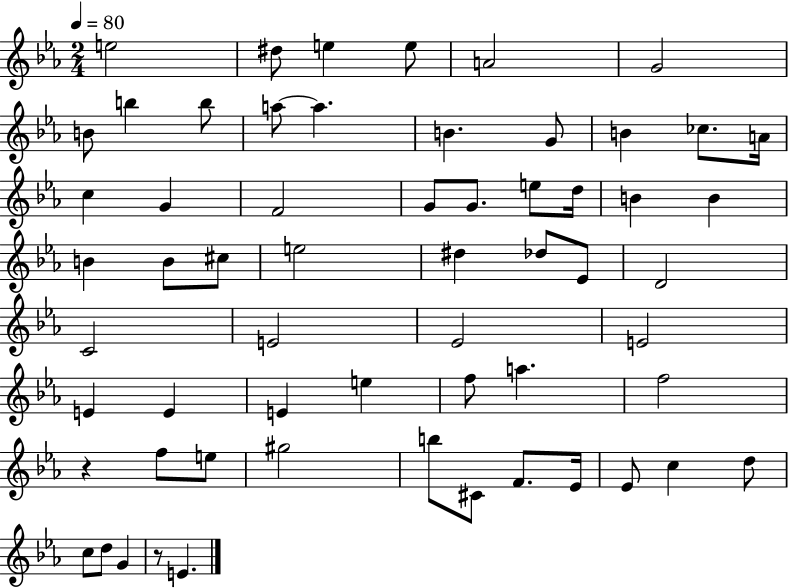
{
  \clef treble
  \numericTimeSignature
  \time 2/4
  \key ees \major
  \tempo 4 = 80
  e''2 | dis''8 e''4 e''8 | a'2 | g'2 | \break b'8 b''4 b''8 | a''8~ a''4. | b'4. g'8 | b'4 ces''8. a'16 | \break c''4 g'4 | f'2 | g'8 g'8. e''8 d''16 | b'4 b'4 | \break b'4 b'8 cis''8 | e''2 | dis''4 des''8 ees'8 | d'2 | \break c'2 | e'2 | ees'2 | e'2 | \break e'4 e'4 | e'4 e''4 | f''8 a''4. | f''2 | \break r4 f''8 e''8 | gis''2 | b''8 cis'8 f'8. ees'16 | ees'8 c''4 d''8 | \break c''8 d''8 g'4 | r8 e'4. | \bar "|."
}